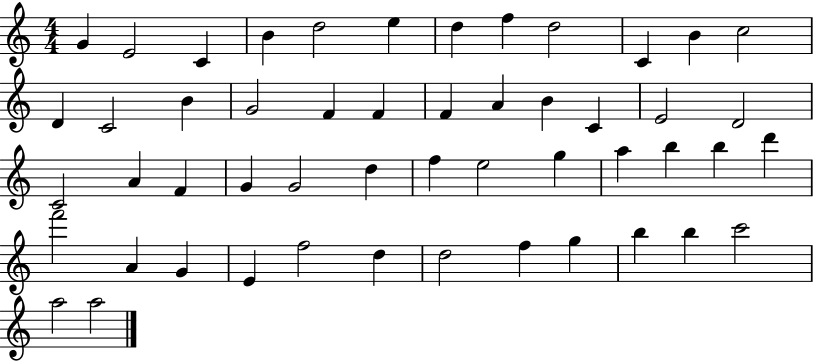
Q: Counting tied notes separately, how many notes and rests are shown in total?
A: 51